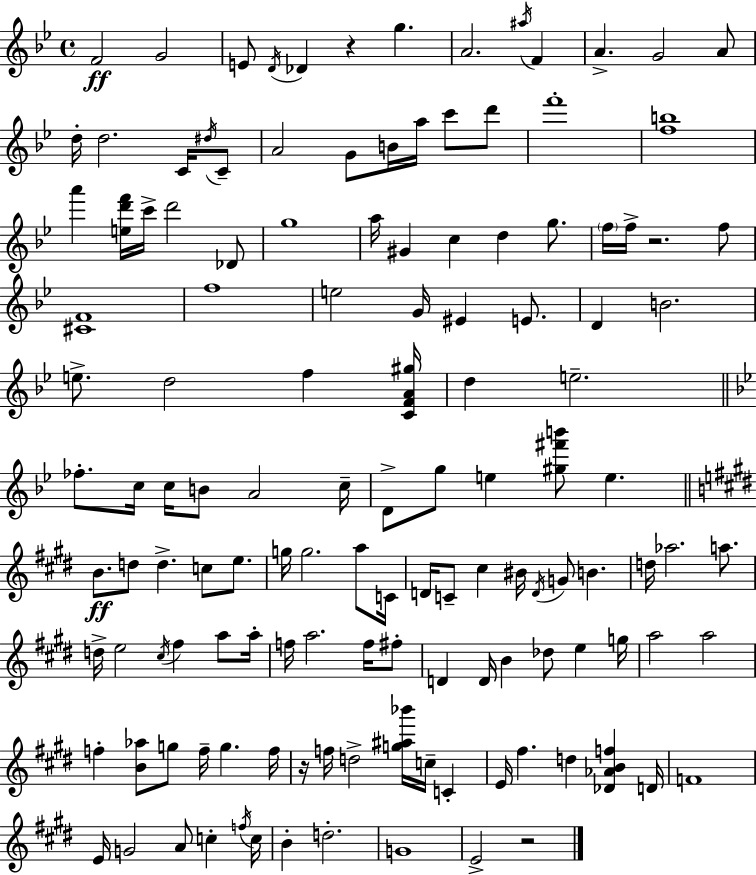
{
  \clef treble
  \time 4/4
  \defaultTimeSignature
  \key g \minor
  f'2\ff g'2 | e'8 \acciaccatura { d'16 } des'4 r4 g''4. | a'2. \acciaccatura { ais''16 } f'4 | a'4.-> g'2 a'8 | \break d''16-. d''2. c'16 \acciaccatura { dis''16 } c'8-- | a'2 g'8 b'16 a''16 c'''8 d'''8 | f'''1-. | <f'' b''>1 | \break a'''4 <e'' d''' f'''>16 c'''16-> d'''2 des'8 | g''1 | a''16 gis'4 c''4 d''4 g''8. | \parenthesize f''16 f''16-> r2. f''8 | \break <cis' f'>1 | f''1 | e''2 g'16 eis'4 e'8. | d'4 b'2. | \break e''8.-> d''2 f''4 <c' f' a' gis''>16 | d''4 e''2.-- | \bar "||" \break \key g \minor fes''8.-. c''16 c''16 b'8 a'2 c''16-- | d'8-> g''8 e''4 <gis'' fis''' b'''>8 e''4. | \bar "||" \break \key e \major b'8.\ff d''8 d''4.-> c''8 e''8. | g''16 g''2. a''8 c'16 | d'16 c'8-- cis''4 bis'16 \acciaccatura { d'16 } g'8 b'4. | d''16 aes''2. a''8. | \break d''16-> e''2 \acciaccatura { cis''16 } fis''4 a''8 a''16-. | f''16 a''2. f''16 fis''8-. | d'4 d'16 b'4 des''8 e''4 g''16 | a''2 a''2 | \break f''4-. <b' aes''>8 g''8 f''16-- g''4. f''16 | r16 f''16 d''2-> <g'' ais'' bes'''>16 c''16-- c'4-. | e'16 fis''4. d''4 <des' aes' b' f''>4 d'16 | f'1 | \break e'16 g'2 a'8 c''4-. \acciaccatura { f''16 } c''16 | b'4-. d''2.-. | g'1 | e'2-> r2 | \break \bar "|."
}